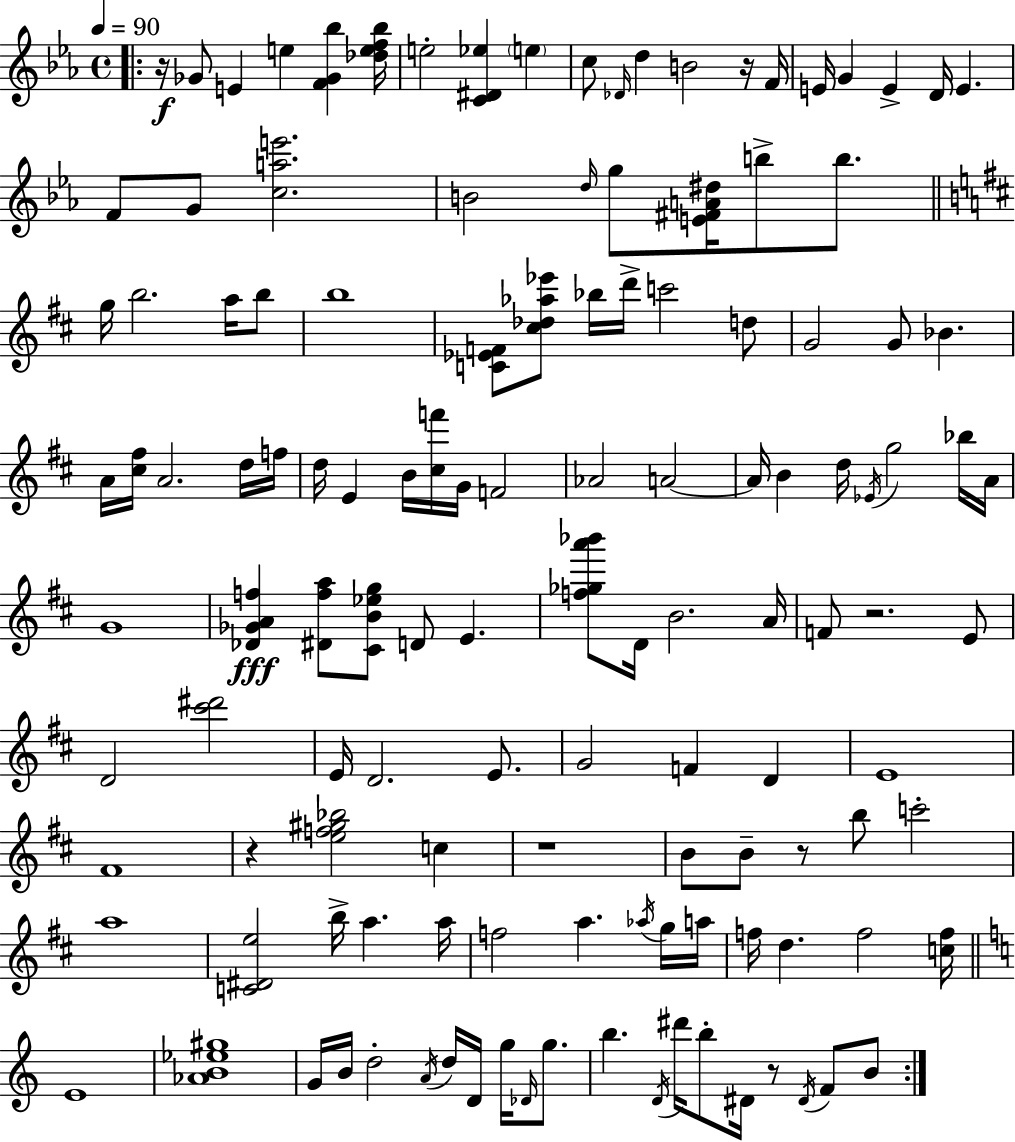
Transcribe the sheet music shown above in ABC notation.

X:1
T:
M:C
L:1/8
Q:1/4=90
K:Eb
|: !f!z/2 _G =E2 =e2 [F_Gb]2 [_d=efb]/2 | .=e4 [C^D_e]2 =e2 | c {_D/2} =d2 =B4 z/2 F/2 | =E/2 G2 !accent!=E2 D/2 =E3 |
F G [c=a=e']6 | =B4 {d/2} g [=E^F=A^d]/2 !accent!=b =b3/2 ||
K:Bm
g/2 b6 a/2 b | b8 | [=C_E=F] [^c_d_a_e'] _b/2 !accent!=d'/2 =c'4 =d | G4 G _B3 |
A/2 [cf]/2 A6 d/2 =f/2 | d/2 E2 B/2 [c=f']/2 G/2 =F4 | _A4 =A4- | A/2 B2 d/2 {/_E/2} g4 _b/2 A/2 |
G8 | !fff![_D_GA=f]2 [^D=fa] [CB_e=g] =D =E3 | [=f_ga'_b'] D/2 =B6 A/2 | =F z6 E |
D4 [c'^d']4 | E/2 D6 E3/2 | G4 =F2 D2 | E8 |
F8 | z2 [e=f^g_b]4 =c2 | z8 | B !tenuto!B z b .=c'4 |
a8 | [=C^De]4 !accent!b/2 a3 a/2 | =f4 a3 {/_a/2} g/2 =a/2 | =f/2 d3 =f4 [=c=f]/2 ||
K:C
E8 | [_AB_e^g]8 | G/2 B/2 .d4 {/A/2} d/2 D/2 g/2 {_D/2} g3/2 | b3 {/D/2} ^d'/2 .b ^D/2 z {/^D/2} F B :|